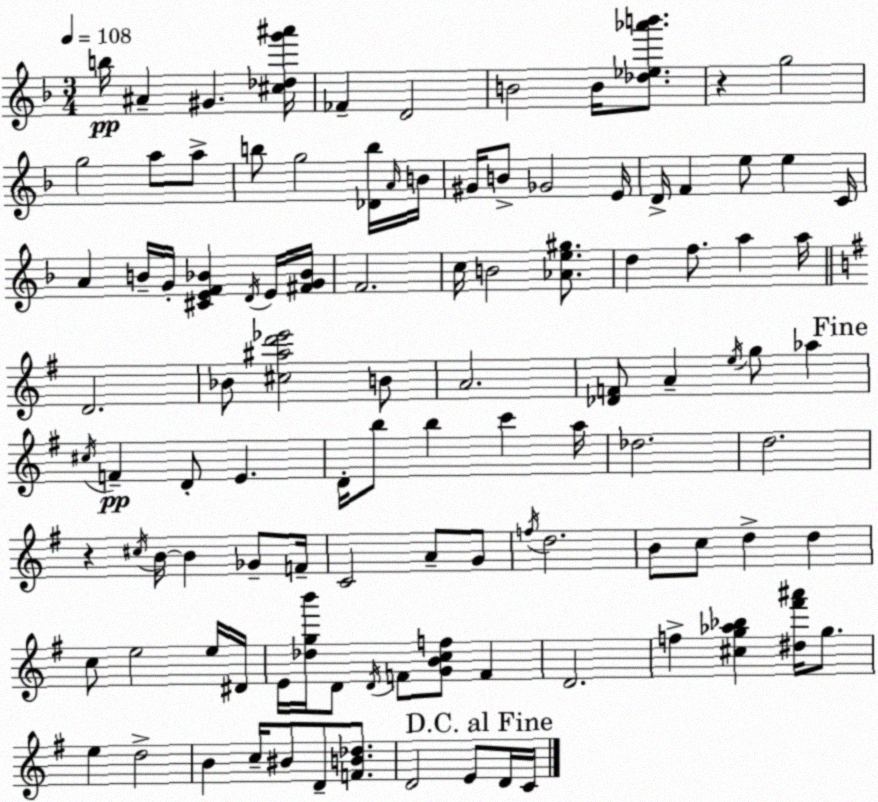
X:1
T:
M:3/4
L:1/8
Q:1/4=108
K:Dm
!pp!=b/2 !tenuto!^A2 ^G3 [^c_d=g'^a']/2 | !tenuto!_F2 D4 | =B4 =B/2 [_d_e_a'=b']3/2 | z2 g4 |
g4 a !accent!a | =b g4 [_D=b]/2 {A/2} =B/2 | ^G/2 !accent!=B _G4 E/2 | !accent!D/2 F2 e e2 C/2 |
A2 !tenuto!=B/2 .G/2 [^CEF_B]2 {/D/2} E/2 [^FG_B]/2 | F6 | c/2 =B4 [_Ae^g]3/2 | d2 f3/2 a2 a/2 ||
K:Em
D6 | _B [^c^ad'_e']4 =B | A6 | [_D=F] !tenuto!A2 {/e/2} g _a2 "^Fine"|
{/^c/2} !pp!!tenuto!=F2 .D E3 | .D/2 b b2 c'2 a/2 | _d6 | d6 |
z2 {/^c/2} B/2- B2 !tenuto!_G !tenuto!=F/2 | C4 !tenuto!A G | {/=f/2} d6 | B c !accent!d2 d2 |
c e4 e/2 ^D/2 | E/2 [_dgb']/2 =D {/=D/2} =F [GBc=f] =F2 | D6 | !accent!=f2 [^cg_a_b]2 [^d^f'^a']/2 g3/2 |
e2 !accent!d4 | B2 !tenuto!c/2 ^B !tenuto!D [=F=B_d]3/2 | D4 E D/2 C/2 "^D.C. al Fine"|]